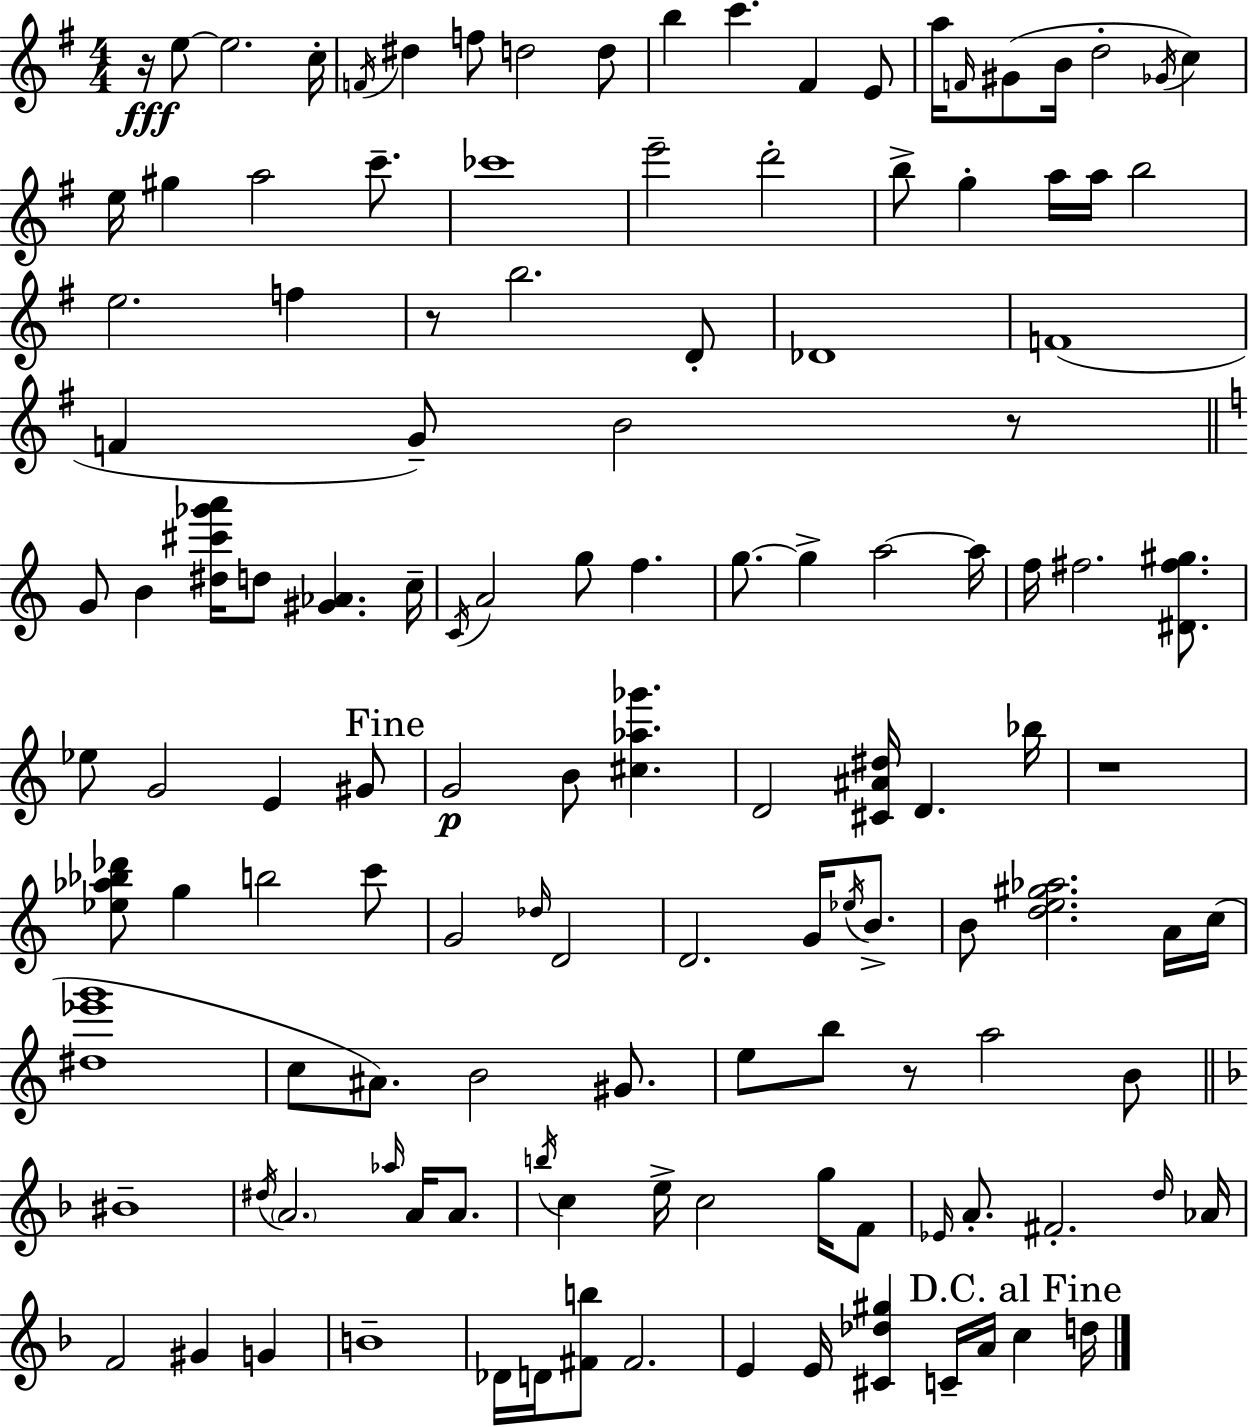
R/s E5/e E5/h. C5/s {F4/s} D#5/q F5/e D5/h D5/e B5/q C6/q. F#4/q E4/e A5/s {F4/s} G#4/e B4/s D5/h {Gb4/s} C5/q E5/s G#5/q A5/h C6/e. Cb6/w E6/h D6/h B5/e G5/q A5/s A5/s B5/h E5/h. F5/q R/e B5/h. D4/e Db4/w F4/w F4/q G4/e B4/h R/e G4/e B4/q [D#5,C#6,Gb6,A6]/s D5/e [G#4,Ab4]/q. C5/s {C4/s} A4/h G5/e F5/q. G5/e. G5/q A5/h A5/s F5/s F#5/h. [D#4,F#5,G#5]/e. Eb5/e G4/h E4/q G#4/e G4/h B4/e [C#5,Ab5,Gb6]/q. D4/h [C#4,A#4,D#5]/s D4/q. Bb5/s R/w [Eb5,Ab5,Bb5,Db6]/e G5/q B5/h C6/e G4/h {Db5/s} D4/h D4/h. G4/s {Eb5/s} B4/e. B4/e [D5,E5,G#5,Ab5]/h. A4/s C5/s [D#5,Eb6,G6]/w C5/e A#4/e. B4/h G#4/e. E5/e B5/e R/e A5/h B4/e B#4/w {D#5/s} A4/h. {Ab5/s} A4/s A4/e. {B5/s} C5/q E5/s C5/h G5/s F4/e {Eb4/s} A4/e. F#4/h. {D5/s} Ab4/s F4/h G#4/q G4/q B4/w Db4/s D4/s [F#4,B5]/e F#4/h. E4/q E4/s [C#4,Db5,G#5]/q C4/s A4/s C5/q D5/s